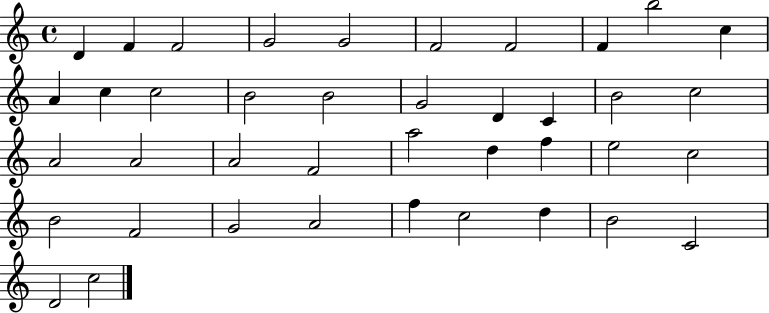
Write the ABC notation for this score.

X:1
T:
M:C
L:1/8
K:C
D2 F2 F4 | G4 G4 | F4 F4 | F2 b4 c2 |
A2 c2 c4 | B4 B4 | G4 D2 C2 | B4 c4 |
A4 A4 | A4 F4 | a4 d2 f2 | e4 c4 |
B4 F4 | G4 A4 | f2 c4 d2 | B4 C4 |
D4 c4 |]